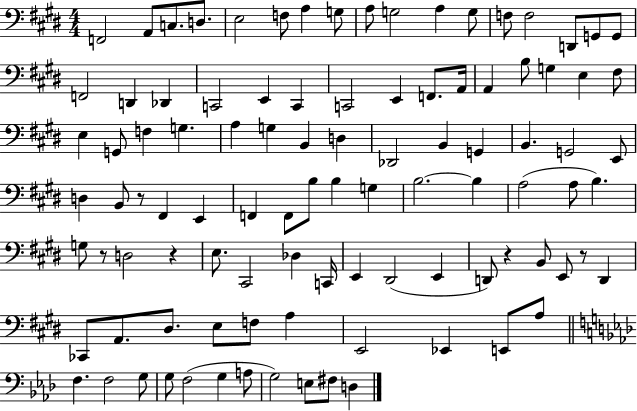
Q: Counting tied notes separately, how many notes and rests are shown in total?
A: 99